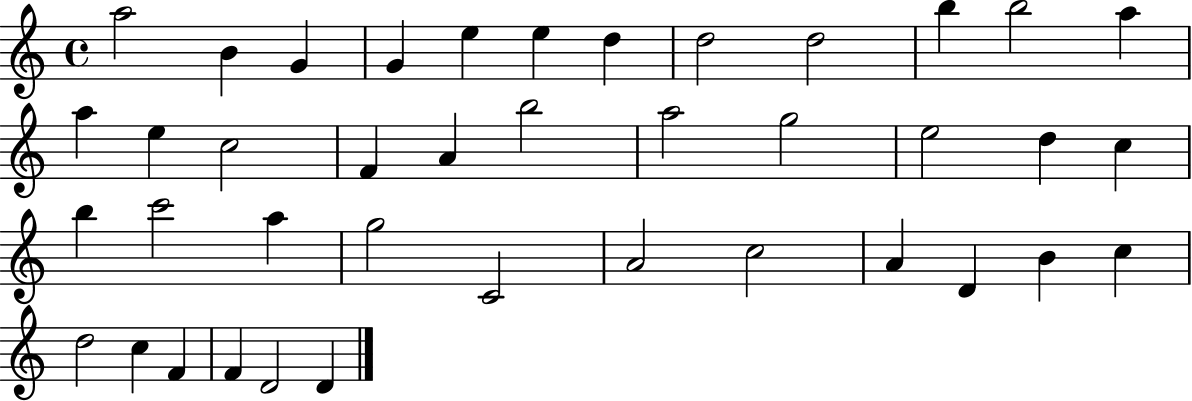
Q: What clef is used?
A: treble